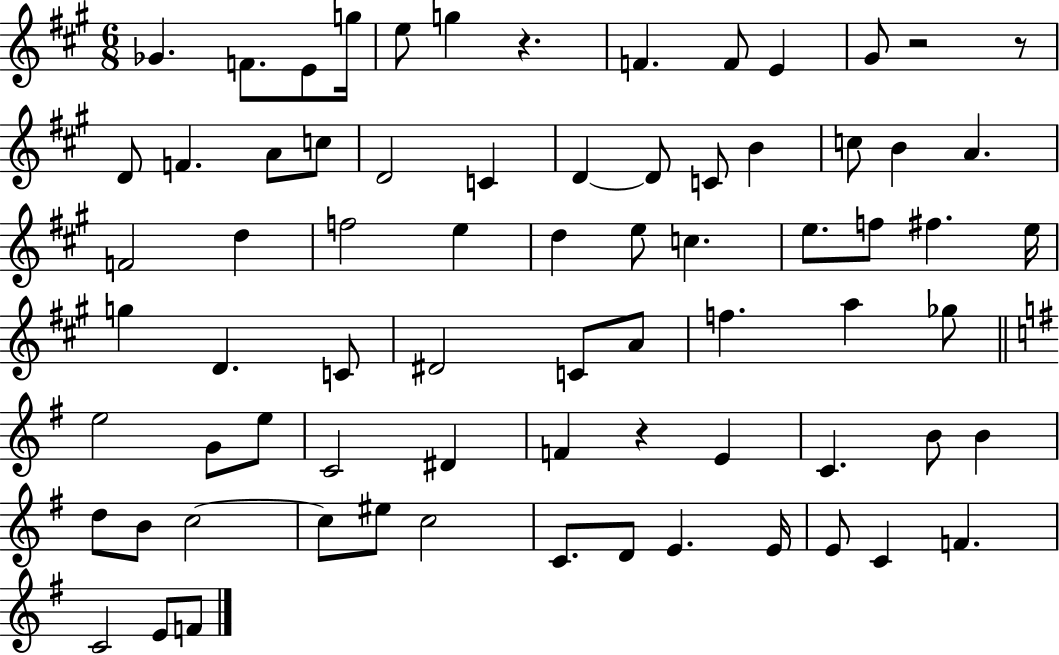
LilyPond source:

{
  \clef treble
  \numericTimeSignature
  \time 6/8
  \key a \major
  ges'4. f'8. e'8 g''16 | e''8 g''4 r4. | f'4. f'8 e'4 | gis'8 r2 r8 | \break d'8 f'4. a'8 c''8 | d'2 c'4 | d'4~ d'8 c'8 b'4 | c''8 b'4 a'4. | \break f'2 d''4 | f''2 e''4 | d''4 e''8 c''4. | e''8. f''8 fis''4. e''16 | \break g''4 d'4. c'8 | dis'2 c'8 a'8 | f''4. a''4 ges''8 | \bar "||" \break \key g \major e''2 g'8 e''8 | c'2 dis'4 | f'4 r4 e'4 | c'4. b'8 b'4 | \break d''8 b'8 c''2~ | c''8 eis''8 c''2 | c'8. d'8 e'4. e'16 | e'8 c'4 f'4. | \break c'2 e'8 f'8 | \bar "|."
}